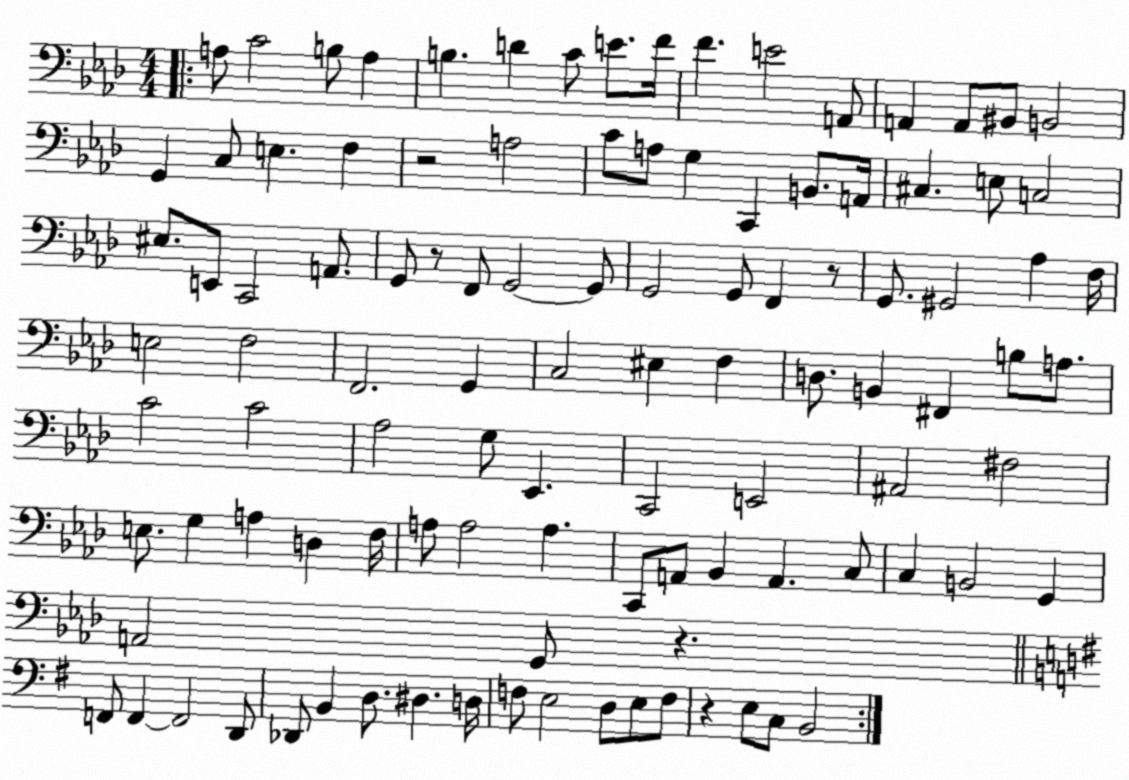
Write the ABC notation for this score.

X:1
T:
M:4/4
L:1/8
K:Ab clef=bass
|: =A, C4 =B, =A,2 | =B,3 =D2 C =E3/2 F/2 | F3 =E4 =A,, | =A,,2 =A,, ^B,, =B,,4 |
G,,2 C, =E,3 F,2 | z4 =A,4 | C =A, G,2 C,,2 =B,,3/2 =A,,/2 | ^C,3 =E, =C,4 |
^E,3/2 =E,, C,,4 =A,,3/2 | G,, z F,, G,,4- G,, | G,,4 G,, F,,2 z | G,,3/2 ^G,,4 A,2 F,/2 |
=E,4 F,4 | F,,6 G,,2 | C,4 ^E,2 F,2 | =D,3/2 =B,,2 ^F,,2 =B, =A,3/2 |
C4 C4 | A,4 G, E,,3 | C,,4 =E,,4 | ^A,,4 ^F,4 |
=E,3/2 G,2 =A,2 =D,2 F,/2 | =A, =A,4 =A,3 | C,, =A,, B,,2 =A,,3 C, | C,2 =B,,4 G,,2 |
=A,,4 G,, z3 ||
K:Em clef=bass
=F,, =F,,2- =F,,4 D,, | _D,, B,,2 =D,3/2 ^D,3 =D,/2 | =F, E,4 D, E, =F, | z2 E, C, B,,4 :|